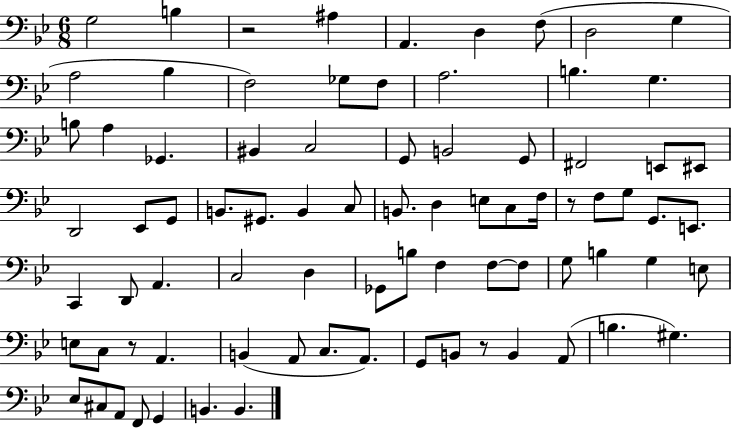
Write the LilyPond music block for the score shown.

{
  \clef bass
  \numericTimeSignature
  \time 6/8
  \key bes \major
  g2 b4 | r2 ais4 | a,4. d4 f8( | d2 g4 | \break a2 bes4 | f2) ges8 f8 | a2. | b4. g4. | \break b8 a4 ges,4. | bis,4 c2 | g,8 b,2 g,8 | fis,2 e,8 eis,8 | \break d,2 ees,8 g,8 | b,8. gis,8. b,4 c8 | b,8. d4 e8 c8 f16 | r8 f8 g8 g,8. e,8. | \break c,4 d,8 a,4. | c2 d4 | ges,8 b8 f4 f8~ f8 | g8 b4 g4 e8 | \break e8 c8 r8 a,4. | b,4( a,8 c8. a,8.) | g,8 b,8 r8 b,4 a,8( | b4. gis4.) | \break ees8 cis8 a,8 f,8 g,4 | b,4. b,4. | \bar "|."
}